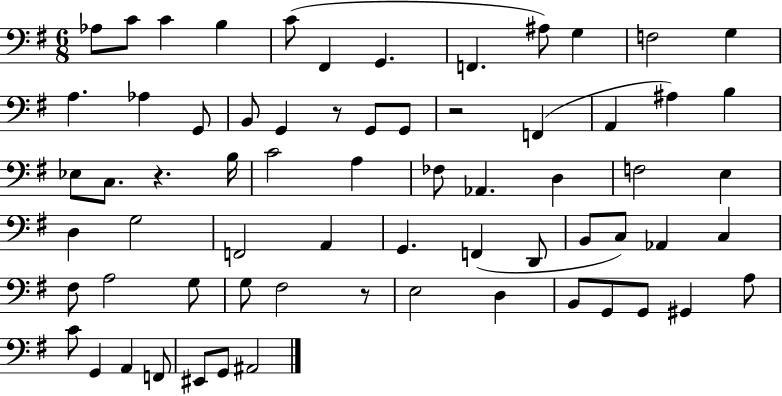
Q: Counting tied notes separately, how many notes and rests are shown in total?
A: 67